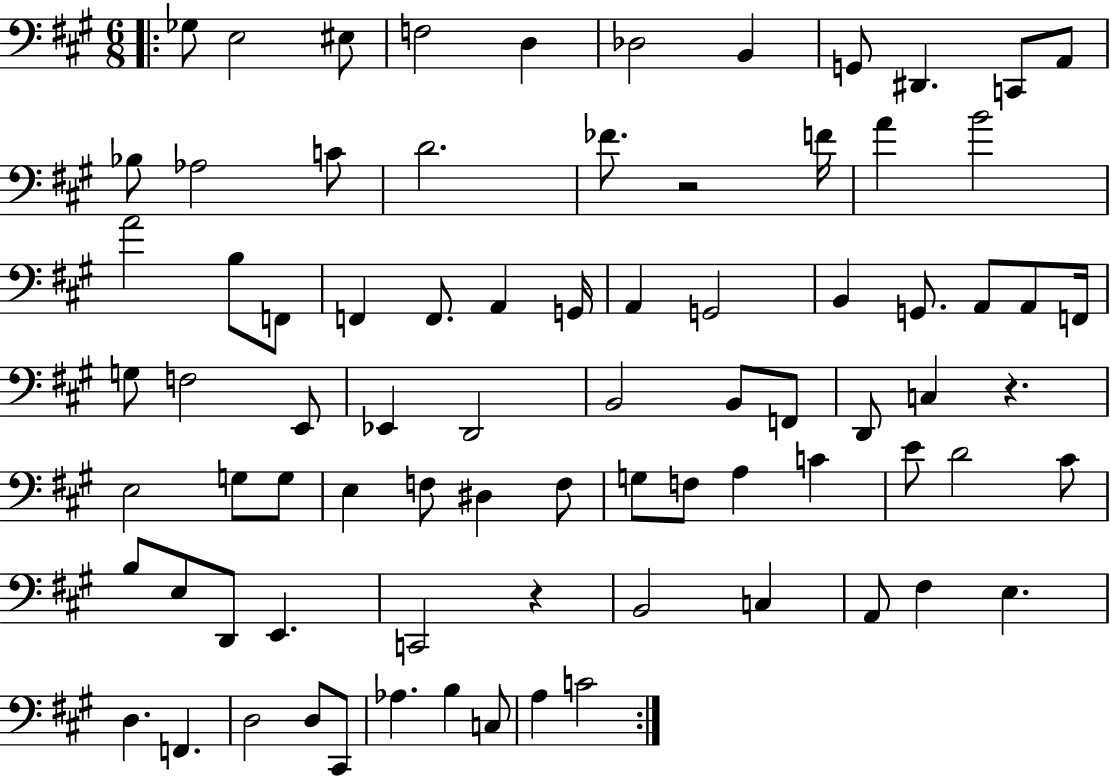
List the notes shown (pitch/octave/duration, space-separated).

Gb3/e E3/h E#3/e F3/h D3/q Db3/h B2/q G2/e D#2/q. C2/e A2/e Bb3/e Ab3/h C4/e D4/h. Fb4/e. R/h F4/s A4/q B4/h A4/h B3/e F2/e F2/q F2/e. A2/q G2/s A2/q G2/h B2/q G2/e. A2/e A2/e F2/s G3/e F3/h E2/e Eb2/q D2/h B2/h B2/e F2/e D2/e C3/q R/q. E3/h G3/e G3/e E3/q F3/e D#3/q F3/e G3/e F3/e A3/q C4/q E4/e D4/h C#4/e B3/e E3/e D2/e E2/q. C2/h R/q B2/h C3/q A2/e F#3/q E3/q. D3/q. F2/q. D3/h D3/e C#2/e Ab3/q. B3/q C3/e A3/q C4/h